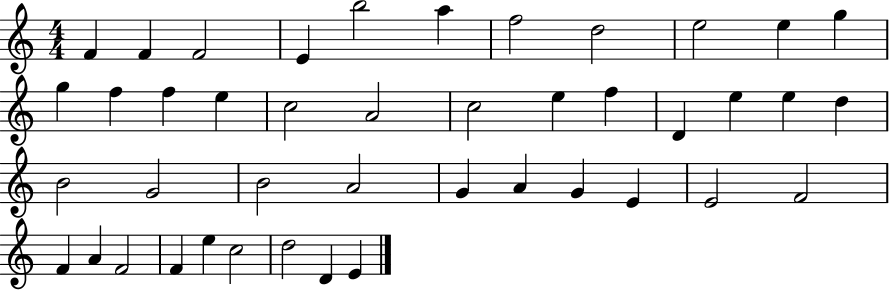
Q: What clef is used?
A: treble